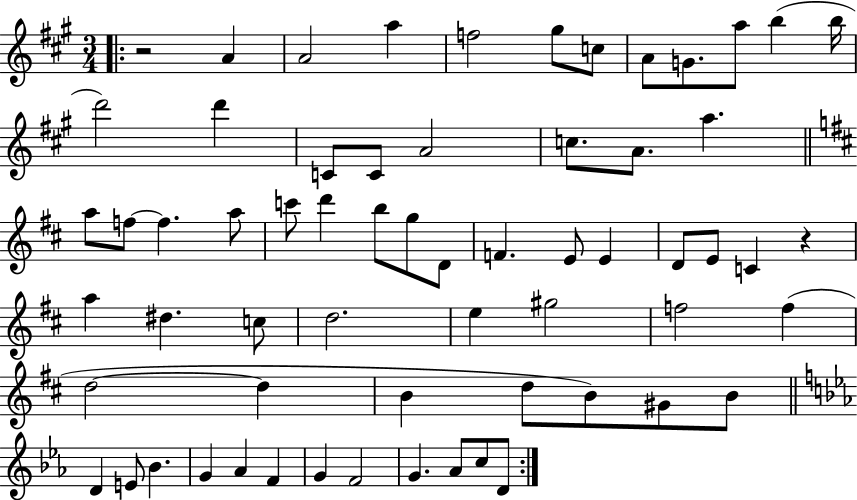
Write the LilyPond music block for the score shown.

{
  \clef treble
  \numericTimeSignature
  \time 3/4
  \key a \major
  \repeat volta 2 { \bar ".|:" r2 a'4 | a'2 a''4 | f''2 gis''8 c''8 | a'8 g'8. a''8 b''4( b''16 | \break d'''2) d'''4 | c'8 c'8 a'2 | c''8. a'8. a''4. | \bar "||" \break \key d \major a''8 f''8~ f''4. a''8 | c'''8 d'''4 b''8 g''8 d'8 | f'4. e'8 e'4 | d'8 e'8 c'4 r4 | \break a''4 dis''4. c''8 | d''2. | e''4 gis''2 | f''2 f''4( | \break d''2~ d''4 | b'4 d''8 b'8) gis'8 b'8 | \bar "||" \break \key ees \major d'4 e'8 bes'4. | g'4 aes'4 f'4 | g'4 f'2 | g'4. aes'8 c''8 d'8 | \break }
}